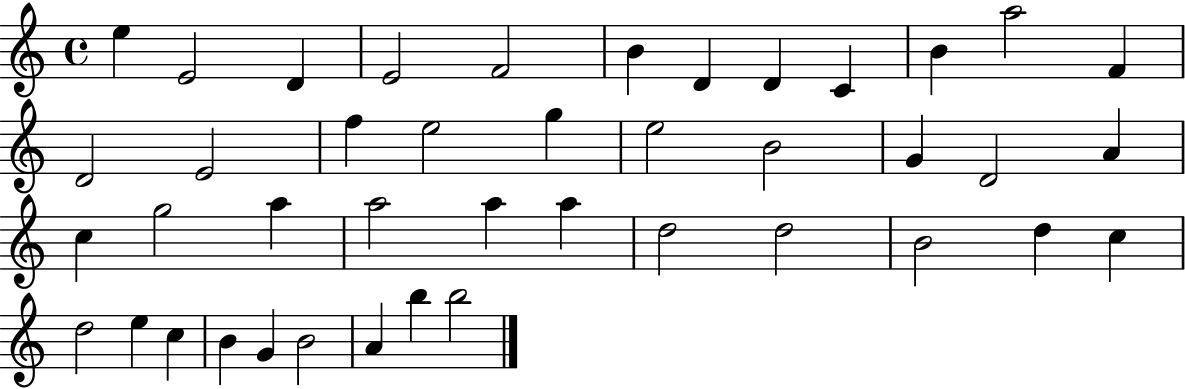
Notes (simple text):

E5/q E4/h D4/q E4/h F4/h B4/q D4/q D4/q C4/q B4/q A5/h F4/q D4/h E4/h F5/q E5/h G5/q E5/h B4/h G4/q D4/h A4/q C5/q G5/h A5/q A5/h A5/q A5/q D5/h D5/h B4/h D5/q C5/q D5/h E5/q C5/q B4/q G4/q B4/h A4/q B5/q B5/h